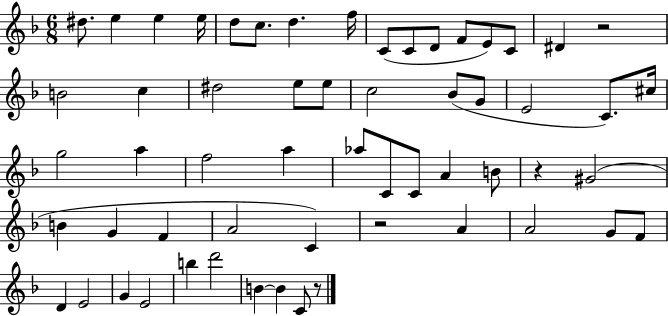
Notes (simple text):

D#5/e. E5/q E5/q E5/s D5/e C5/e. D5/q. F5/s C4/e C4/e D4/e F4/e E4/e C4/e D#4/q R/h B4/h C5/q D#5/h E5/e E5/e C5/h Bb4/e G4/e E4/h C4/e. C#5/s G5/h A5/q F5/h A5/q Ab5/e C4/e C4/e A4/q B4/e R/q G#4/h B4/q G4/q F4/q A4/h C4/q R/h A4/q A4/h G4/e F4/e D4/q E4/h G4/q E4/h B5/q D6/h B4/q B4/q C4/e R/e